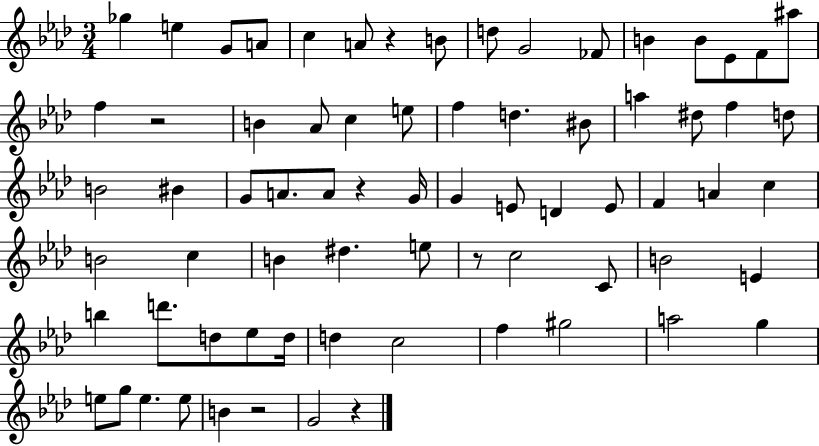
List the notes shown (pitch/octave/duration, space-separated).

Gb5/q E5/q G4/e A4/e C5/q A4/e R/q B4/e D5/e G4/h Fb4/e B4/q B4/e Eb4/e F4/e A#5/e F5/q R/h B4/q Ab4/e C5/q E5/e F5/q D5/q. B#4/e A5/q D#5/e F5/q D5/e B4/h B#4/q G4/e A4/e. A4/e R/q G4/s G4/q E4/e D4/q E4/e F4/q A4/q C5/q B4/h C5/q B4/q D#5/q. E5/e R/e C5/h C4/e B4/h E4/q B5/q D6/e. D5/e Eb5/e D5/s D5/q C5/h F5/q G#5/h A5/h G5/q E5/e G5/e E5/q. E5/e B4/q R/h G4/h R/q